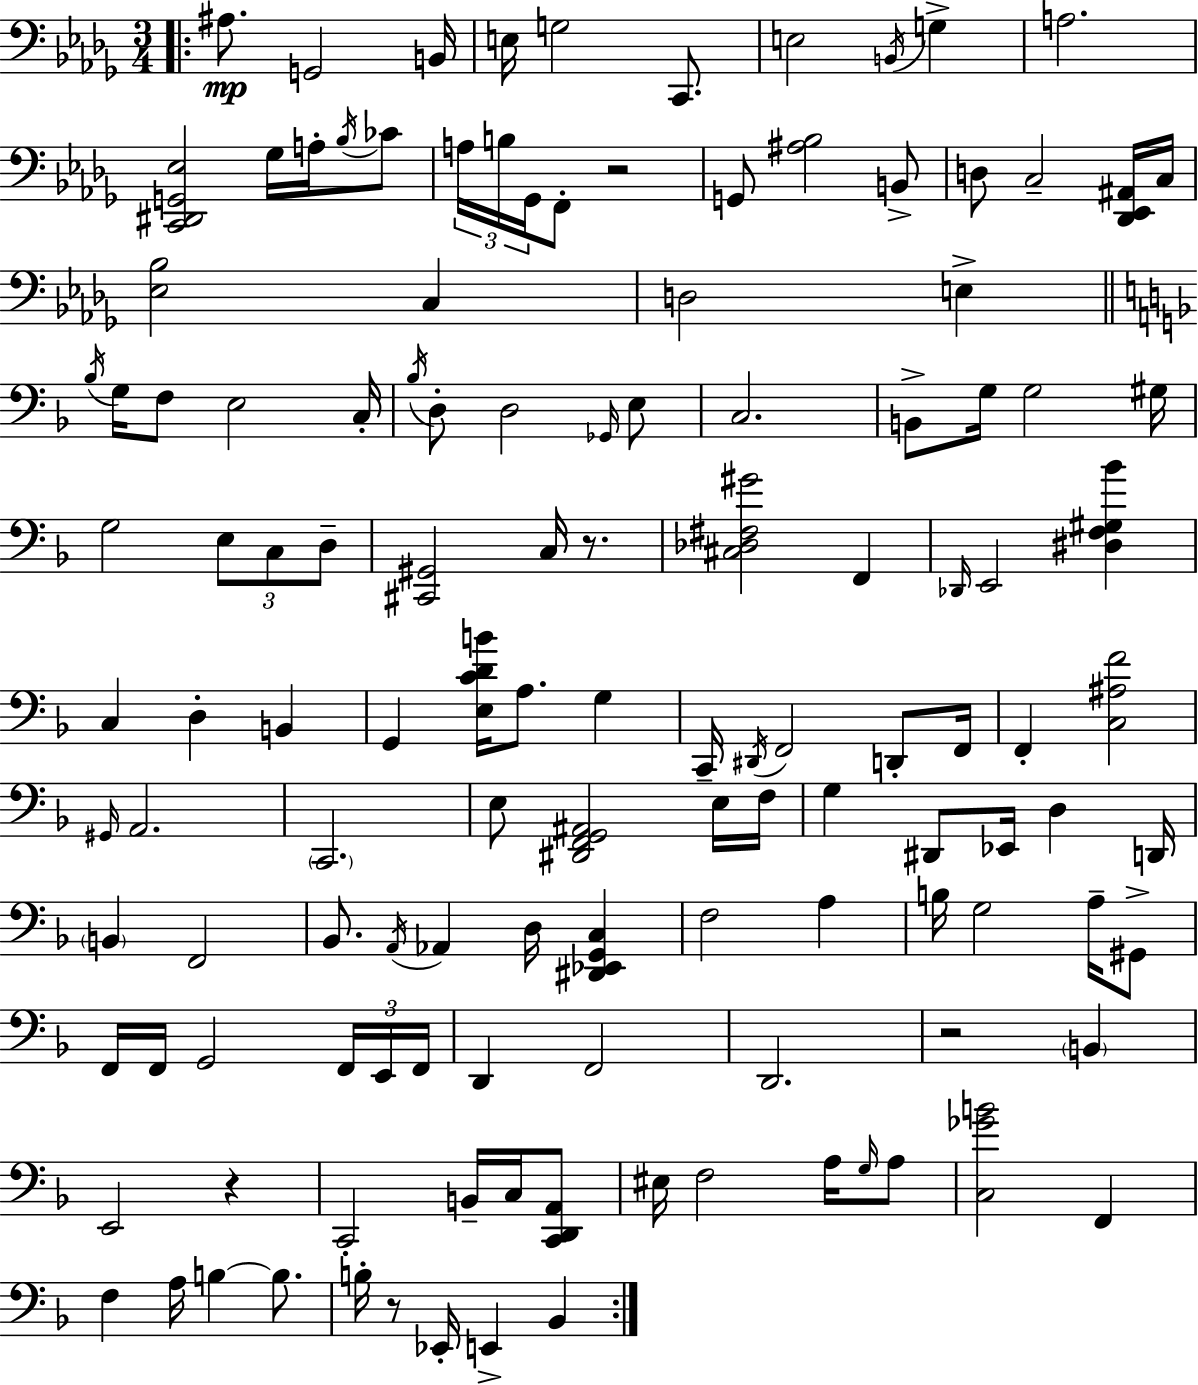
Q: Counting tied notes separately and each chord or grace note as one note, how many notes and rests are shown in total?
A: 130